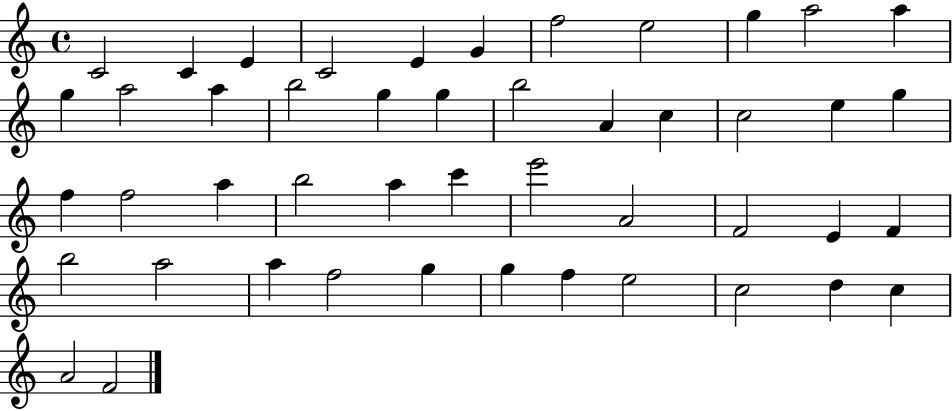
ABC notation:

X:1
T:
M:C
L:1/8
K:C
C4 C2 E2 | C4 E2 G2 | f4 e4 | g2 a4 a2 |
g2 a4 a2 | b4 g2 g2 | b4 A2 c2 | c4 e2 g2 |
f2 f4 a2 | b4 a2 c'2 | e'4 A4 | F4 E2 F2 |
b4 a4 | a2 f4 g2 | g2 f2 e4 | c4 d2 c2 |
A4 F4 |]